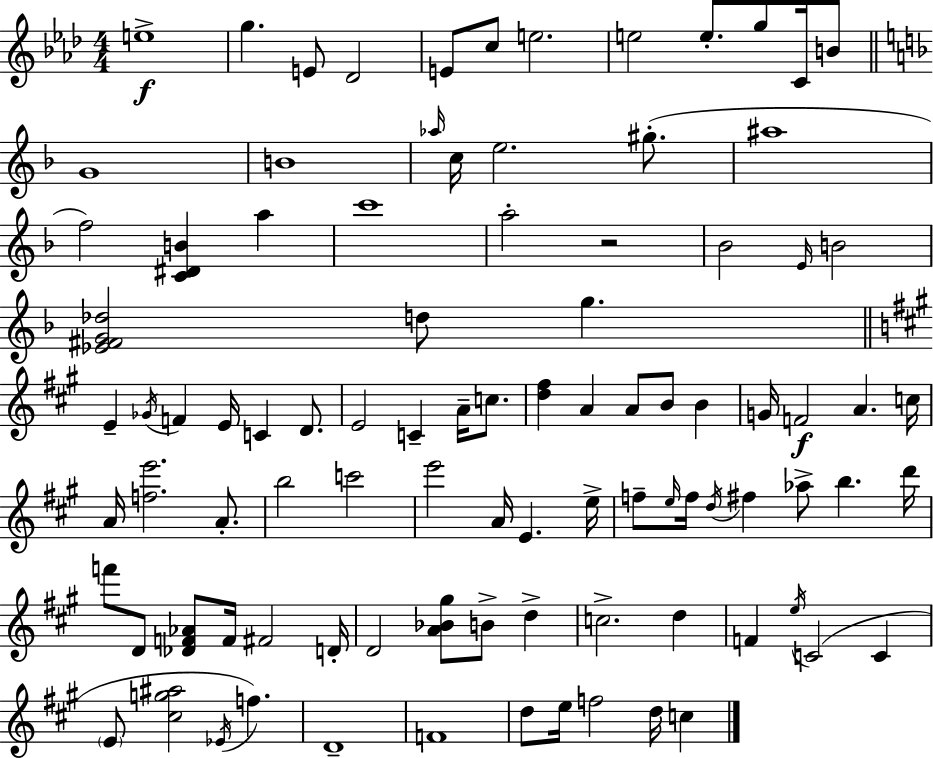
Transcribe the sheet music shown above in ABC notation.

X:1
T:
M:4/4
L:1/8
K:Fm
!f!!accent!=e8 | g3 =E D4 | =E c =e6 | =e4 .=e3/2 g C/2 =B ||
K:F
G8 | =B8 | {_a/2} c/2 e6 (.^g3/2 | ^a8 |
f4) [C^D=B]2 a2 | c'8 | .a4 z4 | B4 {E/2} =B4 |
[_E^FG_d]4 =d g3 ||
K:A
!tenuto!E2 {/_G/2} =F2 E/2 =C2 D3/2 | E4 !tenuto!=C2 !tenuto!A/2 =c3/2 | [df]2 A2 A B B2 | =G/2 !f!=F4 A3 =c/2 |
A/2 [=fe']6 .A3/2 | b4 =c'4 | e'4 A/2 E3 !accent!e/2 | !tenuto!=f {e/2} =f/2 {/d/2} ^f2 !accent!_a b3 d'/2 |
=f' D [_D=F_A] =F/2 ^F4 .=D/2 | D4 [A_Bg] !accent!=B !accent!d2 | !accent!=c6 d2 | =F2 {/e/2} (=C4 =C2 |
E [c=g^a]4 {/_E/2} =f3) | !tenuto!D8 | =F8 | d e/2 =f4 d/2 =c2 |]